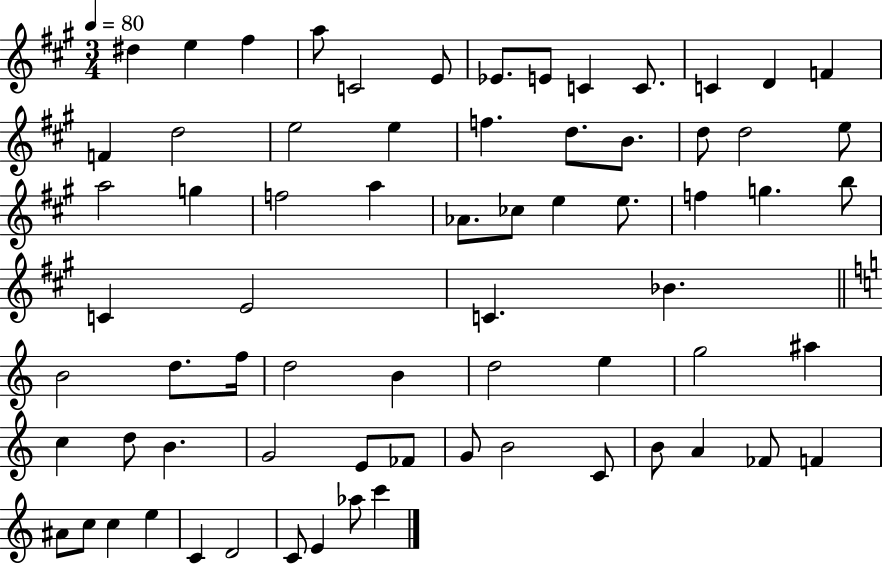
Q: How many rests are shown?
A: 0